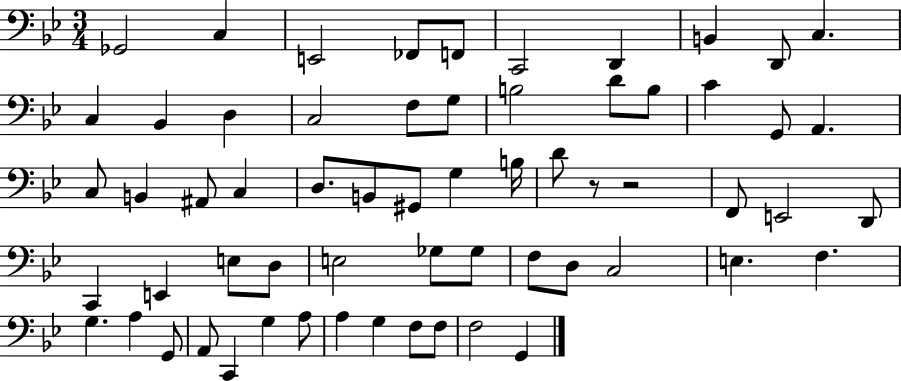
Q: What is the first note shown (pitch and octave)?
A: Gb2